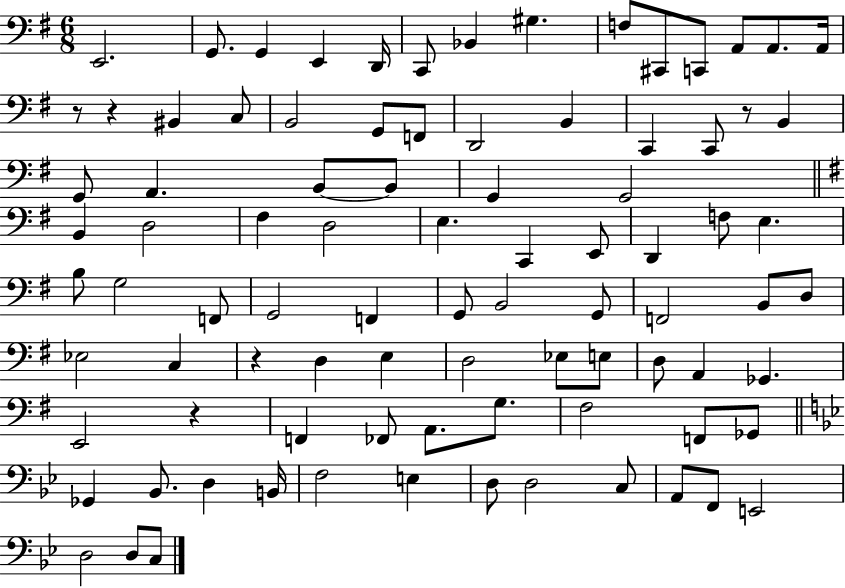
E2/h. G2/e. G2/q E2/q D2/s C2/e Bb2/q G#3/q. F3/e C#2/e C2/e A2/e A2/e. A2/s R/e R/q B#2/q C3/e B2/h G2/e F2/e D2/h B2/q C2/q C2/e R/e B2/q G2/e A2/q. B2/e B2/e G2/q G2/h B2/q D3/h F#3/q D3/h E3/q. C2/q E2/e D2/q F3/e E3/q. B3/e G3/h F2/e G2/h F2/q G2/e B2/h G2/e F2/h B2/e D3/e Eb3/h C3/q R/q D3/q E3/q D3/h Eb3/e E3/e D3/e A2/q Gb2/q. E2/h R/q F2/q Fb2/e A2/e. G3/e. F#3/h F2/e Gb2/e Gb2/q Bb2/e. D3/q B2/s F3/h E3/q D3/e D3/h C3/e A2/e F2/e E2/h D3/h D3/e C3/e